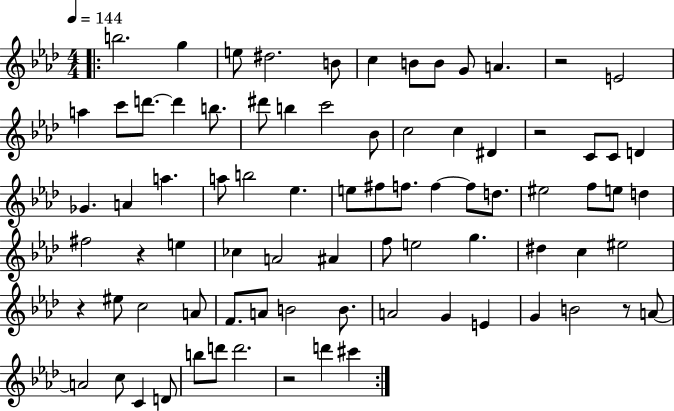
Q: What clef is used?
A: treble